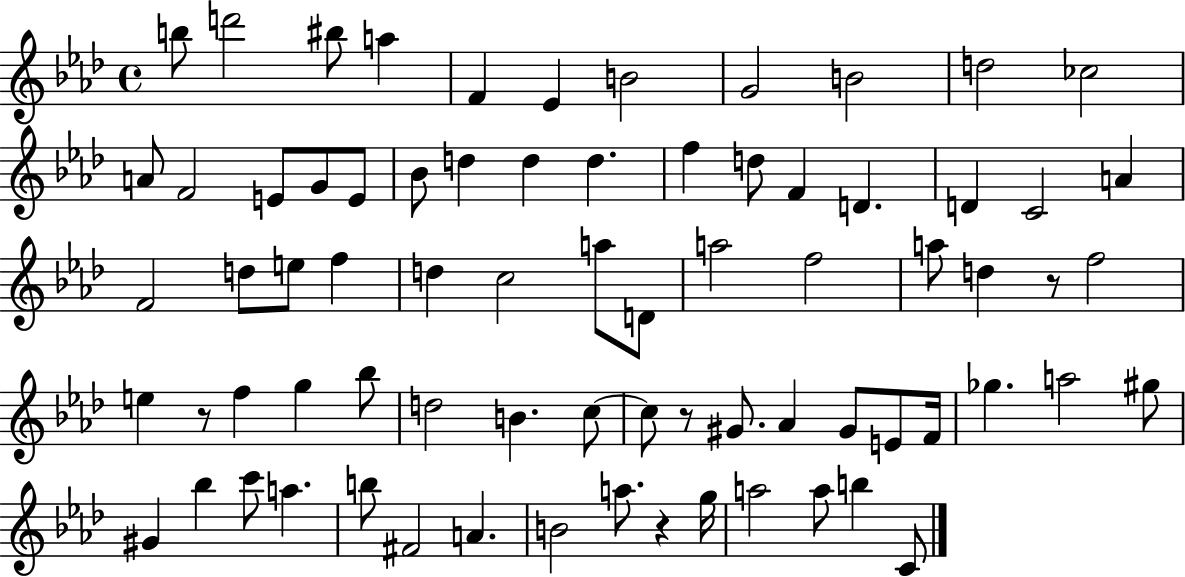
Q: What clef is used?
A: treble